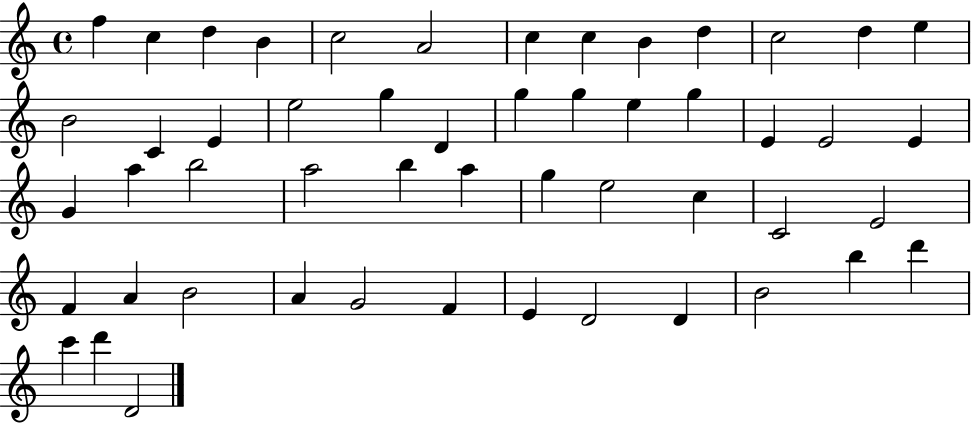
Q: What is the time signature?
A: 4/4